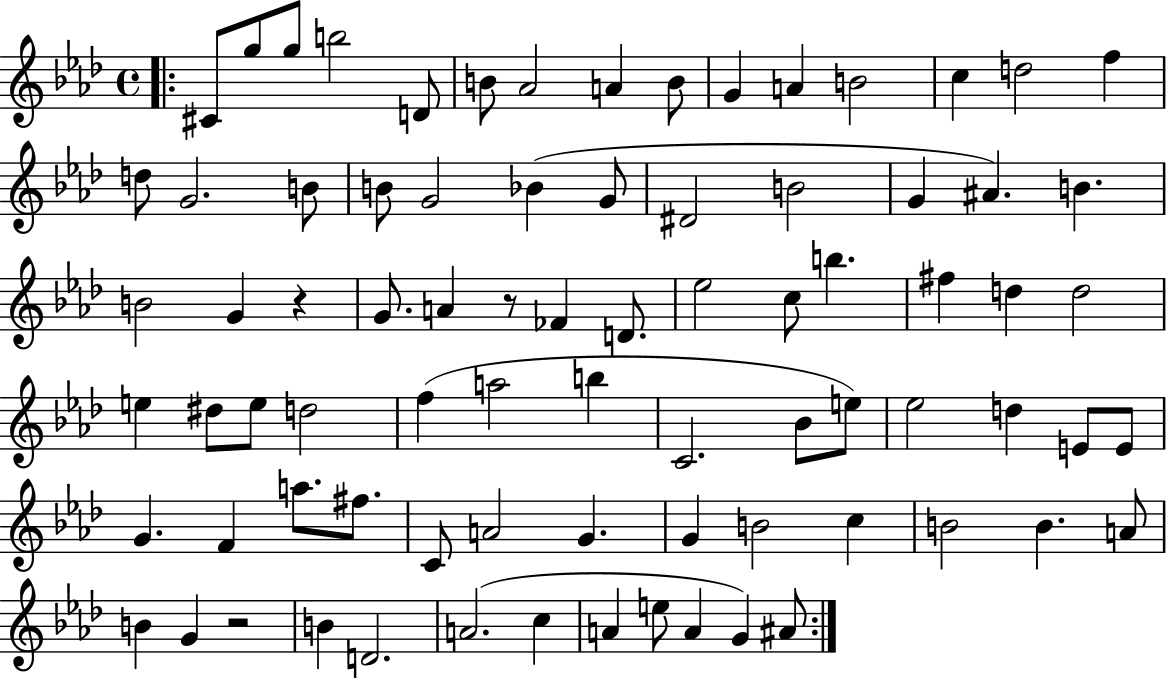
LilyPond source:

{
  \clef treble
  \time 4/4
  \defaultTimeSignature
  \key aes \major
  \repeat volta 2 { \bar ".|:" cis'8 g''8 g''8 b''2 d'8 | b'8 aes'2 a'4 b'8 | g'4 a'4 b'2 | c''4 d''2 f''4 | \break d''8 g'2. b'8 | b'8 g'2 bes'4( g'8 | dis'2 b'2 | g'4 ais'4.) b'4. | \break b'2 g'4 r4 | g'8. a'4 r8 fes'4 d'8. | ees''2 c''8 b''4. | fis''4 d''4 d''2 | \break e''4 dis''8 e''8 d''2 | f''4( a''2 b''4 | c'2. bes'8 e''8) | ees''2 d''4 e'8 e'8 | \break g'4. f'4 a''8. fis''8. | c'8 a'2 g'4. | g'4 b'2 c''4 | b'2 b'4. a'8 | \break b'4 g'4 r2 | b'4 d'2. | a'2.( c''4 | a'4 e''8 a'4 g'4) ais'8 | \break }
}